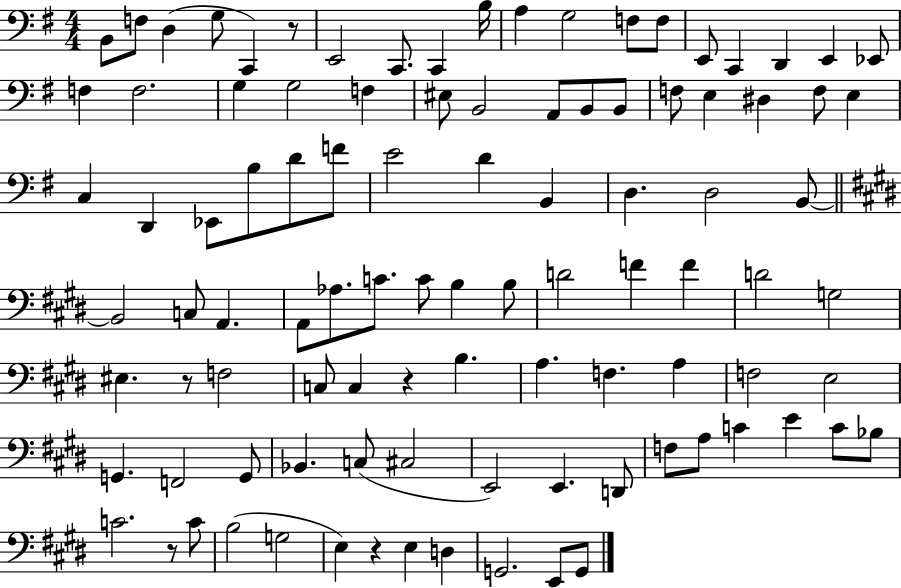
X:1
T:
M:4/4
L:1/8
K:G clef=bass
B,, =F, (D,2 G, C,,2) z | E,,4 C,,3/2 C,,2 B,/2 | A,2 G,4 =F, =F, | E,, C,,2 D,,2 E,,2 _E,, |
=F,2 =F,6 | G,2 G,4 =F,2 | ^E, B,,4 A,, B,, B,, | =F, E,2 ^D,2 =F, E,2 |
C,2 D,,2 _E,, B, D =F | E4 D2 B,,2 | D,3 D,4 B,,- ||
K:E clef=bass
B,,4 =C, A,,3 | A,, _A,3/2 =C3/2 =C B,2 B, | =D4 =F2 =F2 | =D4 =G,4 |
^E,3 z =F,4 | =C, =C,2 z2 B,3 | A,3 =F,3 A,2 | =F,4 E,4 |
=G,,3 =F,,4 =G,, | _B,,3 (=C, ^C,4 | E,,4) E,,3 =D,, | =F, A, =C2 E2 =C _B, |
=C6 z =C | (B,4 =G,4 | E,2) z2 E,2 =D,2 | =G,,6 E,, =G,, |]